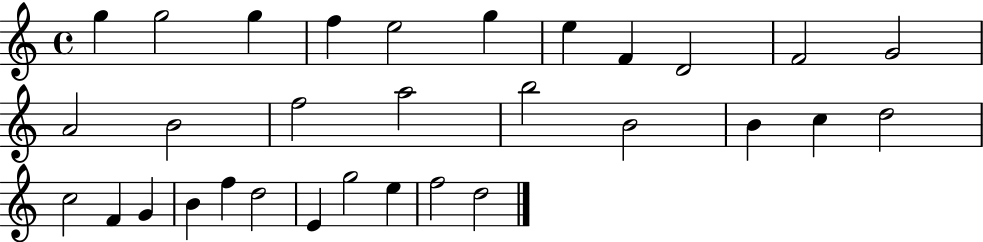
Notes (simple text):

G5/q G5/h G5/q F5/q E5/h G5/q E5/q F4/q D4/h F4/h G4/h A4/h B4/h F5/h A5/h B5/h B4/h B4/q C5/q D5/h C5/h F4/q G4/q B4/q F5/q D5/h E4/q G5/h E5/q F5/h D5/h